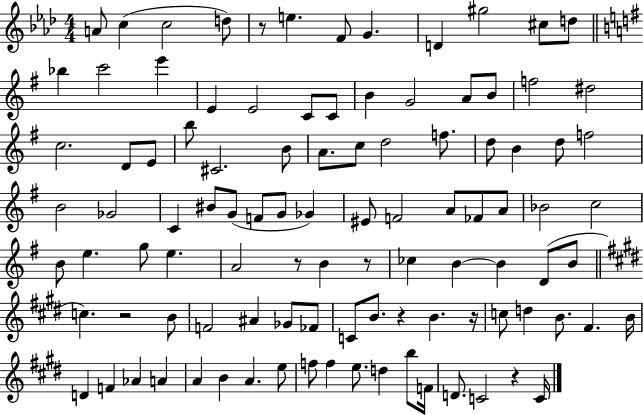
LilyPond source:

{
  \clef treble
  \numericTimeSignature
  \time 4/4
  \key aes \major
  a'8 c''4( c''2 d''8) | r8 e''4. f'8 g'4. | d'4 gis''2 cis''8 d''8 | \bar "||" \break \key g \major bes''4 c'''2 e'''4 | e'4 e'2 c'8 c'8 | b'4 g'2 a'8 b'8 | f''2 dis''2 | \break c''2. d'8 e'8 | b''8 cis'2. b'8 | a'8. c''8 d''2 f''8. | d''8 b'4 d''8 f''2 | \break b'2 ges'2 | c'4 bis'8 g'8( f'8 g'8 ges'4) | eis'8 f'2 a'8 fes'8 a'8 | bes'2 c''2 | \break b'8 e''4. g''8 e''4. | a'2 r8 b'4 r8 | ces''4 b'4~ b'4 d'8( b'8 | \bar "||" \break \key e \major c''4.) r2 b'8 | f'2 ais'4 ges'8 fes'8 | c'8 b'8. r4 b'4. r16 | c''8 d''4 b'8. fis'4. b'16 | \break d'4 f'4 aes'4 a'4 | a'4 b'4 a'4. e''8 | f''8 f''4 e''8. d''4 b''8 f'16 | d'8. c'2 r4 c'16 | \break \bar "|."
}